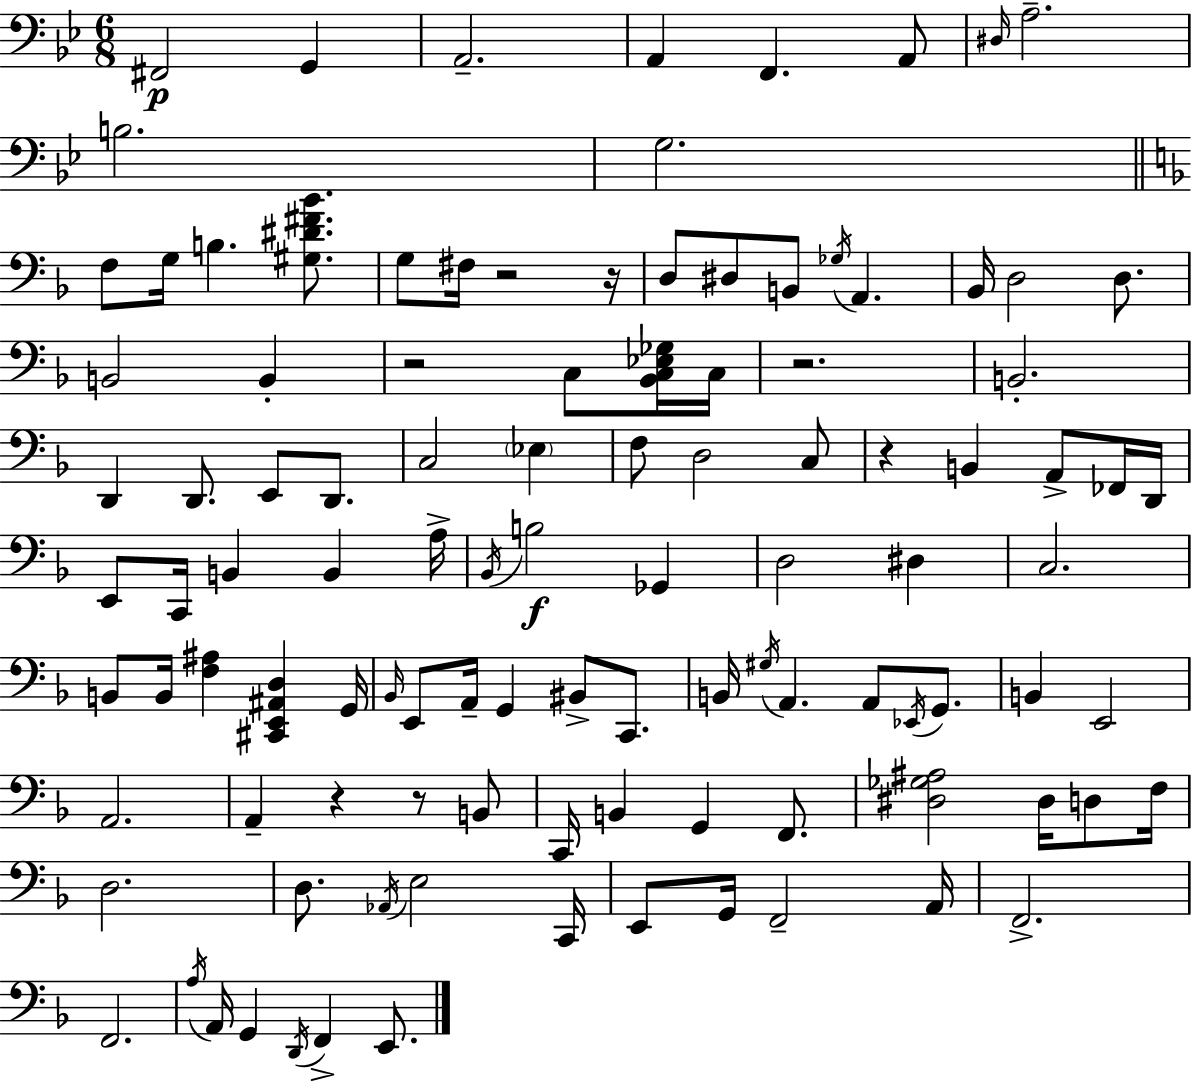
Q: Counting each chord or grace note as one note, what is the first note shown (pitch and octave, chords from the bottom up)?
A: F#2